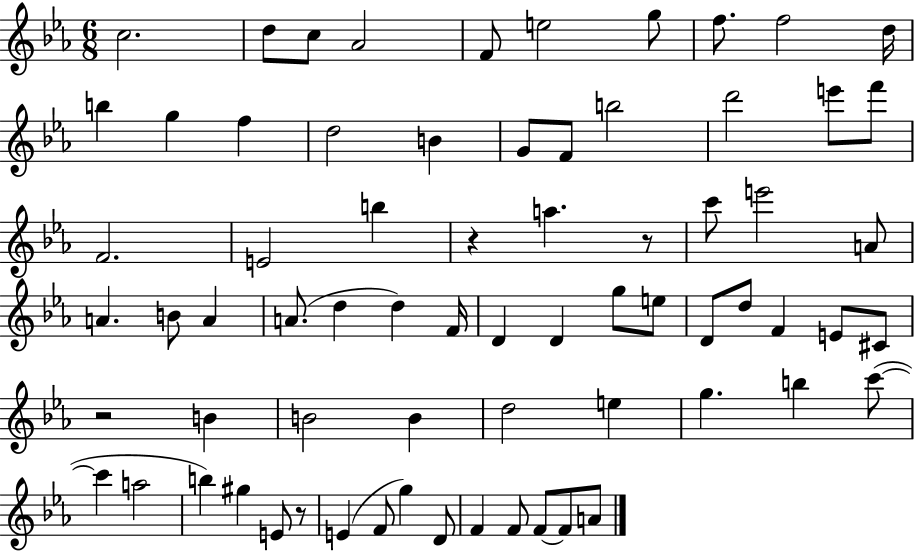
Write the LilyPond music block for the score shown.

{
  \clef treble
  \numericTimeSignature
  \time 6/8
  \key ees \major
  c''2. | d''8 c''8 aes'2 | f'8 e''2 g''8 | f''8. f''2 d''16 | \break b''4 g''4 f''4 | d''2 b'4 | g'8 f'8 b''2 | d'''2 e'''8 f'''8 | \break f'2. | e'2 b''4 | r4 a''4. r8 | c'''8 e'''2 a'8 | \break a'4. b'8 a'4 | a'8.( d''4 d''4) f'16 | d'4 d'4 g''8 e''8 | d'8 d''8 f'4 e'8 cis'8 | \break r2 b'4 | b'2 b'4 | d''2 e''4 | g''4. b''4 c'''8~( | \break c'''4 a''2 | b''4) gis''4 e'8 r8 | e'4( f'8 g''4) d'8 | f'4 f'8 f'8~ f'8 a'8 | \break \bar "|."
}